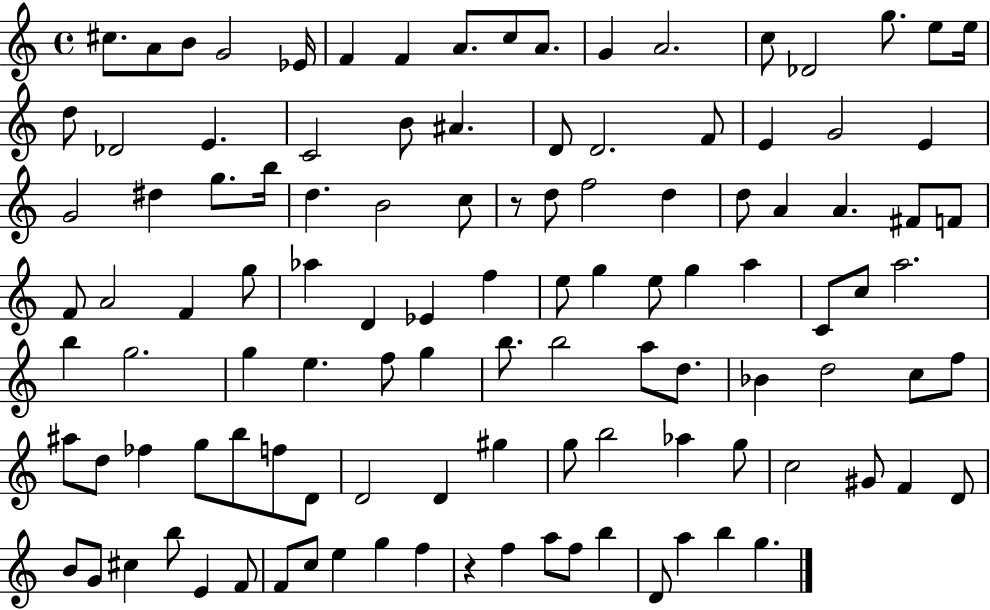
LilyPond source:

{
  \clef treble
  \time 4/4
  \defaultTimeSignature
  \key c \major
  cis''8. a'8 b'8 g'2 ees'16 | f'4 f'4 a'8. c''8 a'8. | g'4 a'2. | c''8 des'2 g''8. e''8 e''16 | \break d''8 des'2 e'4. | c'2 b'8 ais'4. | d'8 d'2. f'8 | e'4 g'2 e'4 | \break g'2 dis''4 g''8. b''16 | d''4. b'2 c''8 | r8 d''8 f''2 d''4 | d''8 a'4 a'4. fis'8 f'8 | \break f'8 a'2 f'4 g''8 | aes''4 d'4 ees'4 f''4 | e''8 g''4 e''8 g''4 a''4 | c'8 c''8 a''2. | \break b''4 g''2. | g''4 e''4. f''8 g''4 | b''8. b''2 a''8 d''8. | bes'4 d''2 c''8 f''8 | \break ais''8 d''8 fes''4 g''8 b''8 f''8 d'8 | d'2 d'4 gis''4 | g''8 b''2 aes''4 g''8 | c''2 gis'8 f'4 d'8 | \break b'8 g'8 cis''4 b''8 e'4 f'8 | f'8 c''8 e''4 g''4 f''4 | r4 f''4 a''8 f''8 b''4 | d'8 a''4 b''4 g''4. | \break \bar "|."
}